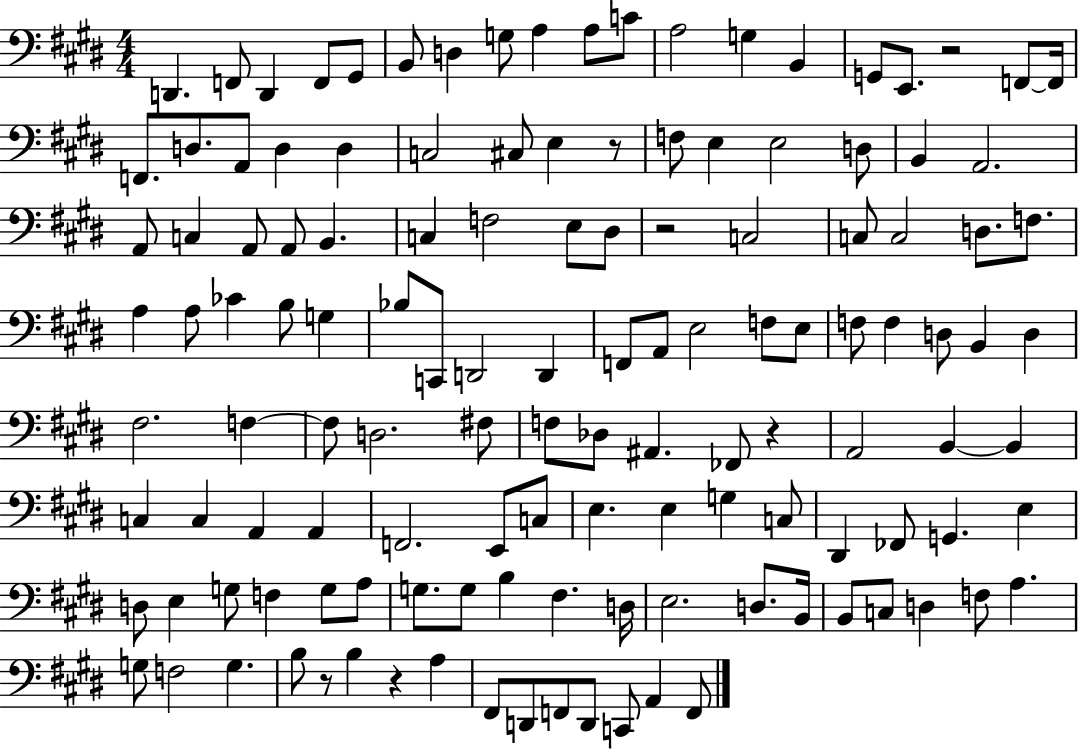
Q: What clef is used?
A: bass